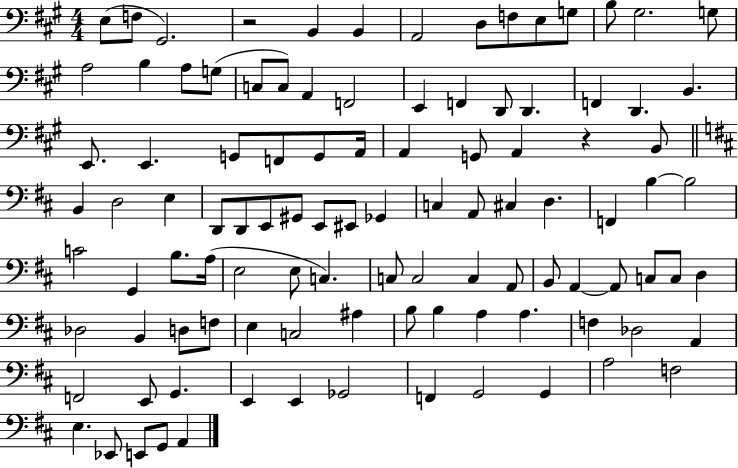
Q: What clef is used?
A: bass